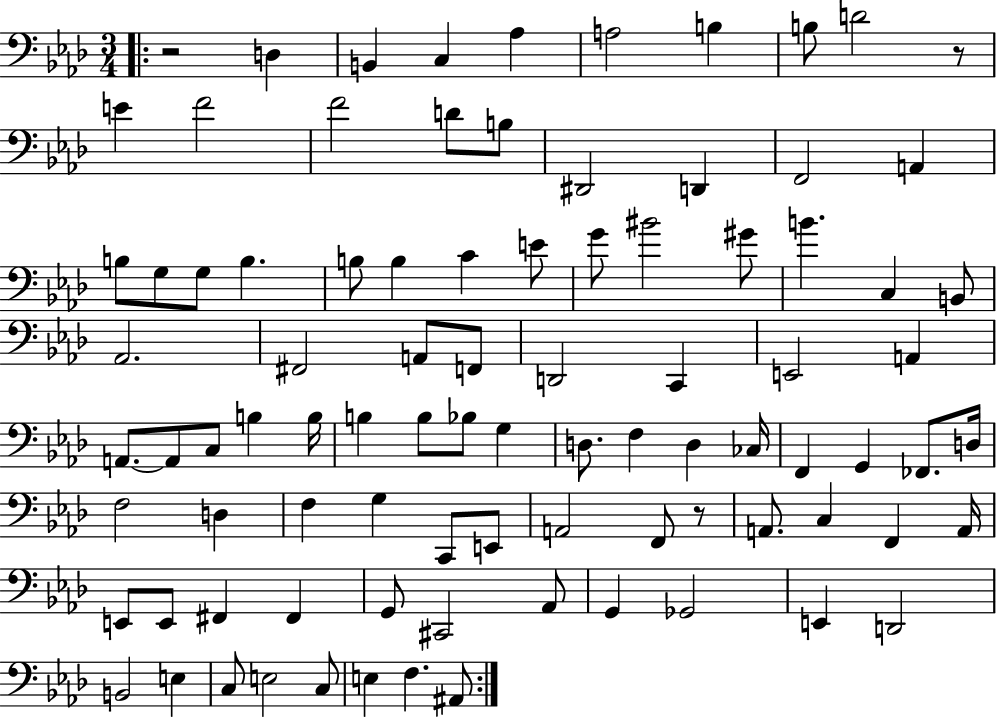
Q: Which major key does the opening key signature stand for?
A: Ab major